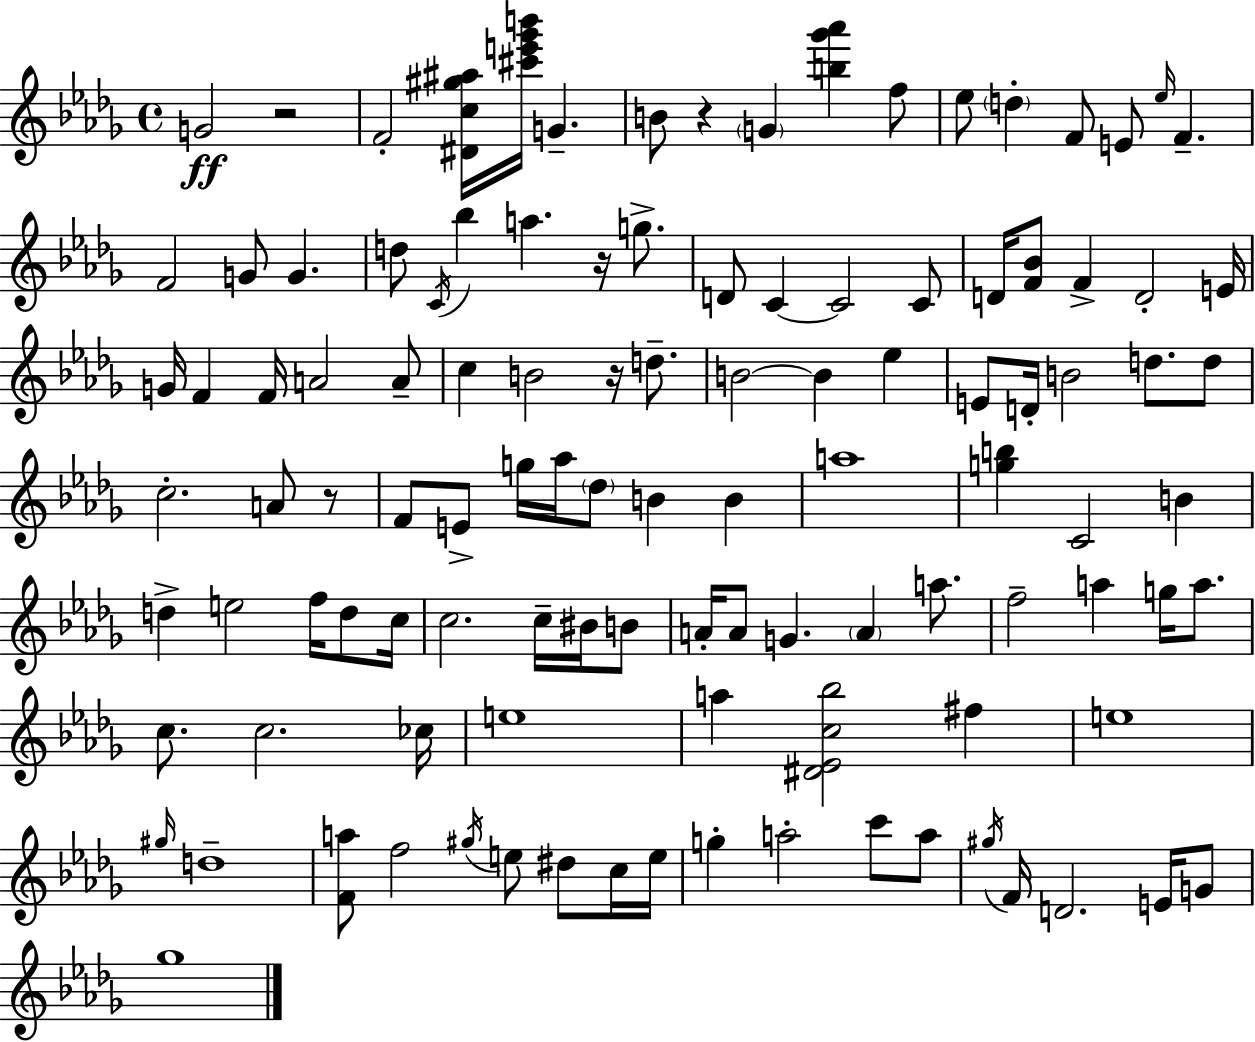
G4/h R/h F4/h [D#4,C5,G#5,A#5]/s [C#6,E6,Gb6,B6]/s G4/q. B4/e R/q G4/q [B5,Gb6,Ab6]/q F5/e Eb5/e D5/q F4/e E4/e {Eb5/s} F4/q. F4/h G4/e G4/q. D5/e {C4/s} Bb5/q A5/q. R/s G5/e. D4/e C4/q C4/h C4/e D4/s [F4,Bb4]/e F4/q D4/h E4/s G4/s F4/q F4/s A4/h A4/e C5/q B4/h R/s D5/e. B4/h B4/q Eb5/q E4/e D4/s B4/h D5/e. D5/e C5/h. A4/e R/e F4/e E4/e G5/s Ab5/s Db5/e B4/q B4/q A5/w [G5,B5]/q C4/h B4/q D5/q E5/h F5/s D5/e C5/s C5/h. C5/s B#4/s B4/e A4/s A4/e G4/q. A4/q A5/e. F5/h A5/q G5/s A5/e. C5/e. C5/h. Cb5/s E5/w A5/q [D#4,Eb4,C5,Bb5]/h F#5/q E5/w {G#5/s} D5/w [F4,A5]/e F5/h {G#5/s} E5/e D#5/e C5/s E5/s G5/q A5/h C6/e A5/e {G#5/s} F4/s D4/h. E4/s G4/e Gb5/w